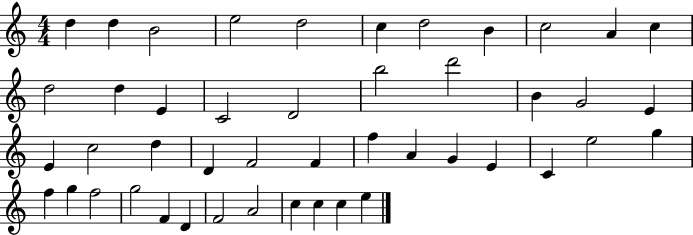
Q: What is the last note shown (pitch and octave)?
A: E5